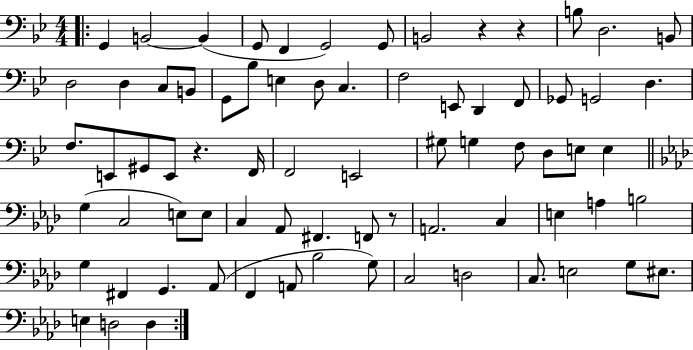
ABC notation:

X:1
T:
M:4/4
L:1/8
K:Bb clef=bass
|: G,,2 =B,,4- (=B,,2 | G,, F,,2 G,,4) G,, | =B,,4 z2 z2 | =B, D,6 =B,, |
D,4 D,2 C, =B,, | G,, B, =E,2 D, C,3 | F,4 =E,, D,,2 F,, | _G,, =G,,4 D,3 |
F,3/2 =E,, ^G,, =E,, z3 F,,/2 | F,,4 =E,,4 | ^G, =G,2 F, D, =E, =E,2 ||
K:Ab clef=bass
(G,2 C,4 =E,) =E, | C,2 A,, ^F,,3 =F,, z | =A,,6 C,2 | =E,2 =A,2 =B,4 |
G,2 ^F,,2 G,,3 (A,, | F,,2 =A,, B,4 G,) | C,4 =D,4 | C,3/2 =E,4 G, ^E,3/2 |
=E,2 =D,4 =D,2 :|